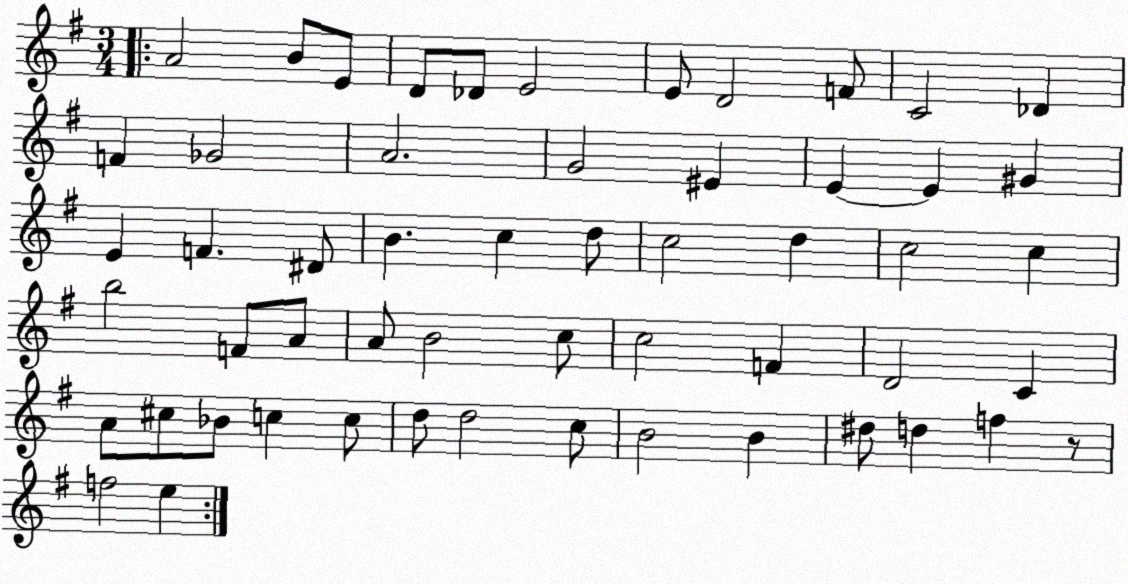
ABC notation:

X:1
T:
M:3/4
L:1/8
K:G
|: A4 B E | D _D E4 | E D4 =F | C4 _D2 |
=F2 _G4 | A6 | G4 ^E2 | E2- E2 ^G2 |
E2 =F3 ^D | B3 c2 d | c4 d2 | c4 c2 |
b4 =F A | A B4 c | c4 =F2 | D4 C2 |
A ^c _B =c2 =c | d d4 c | B4 B2 | ^d =d2 =f2 z |
=f4 e2 :|